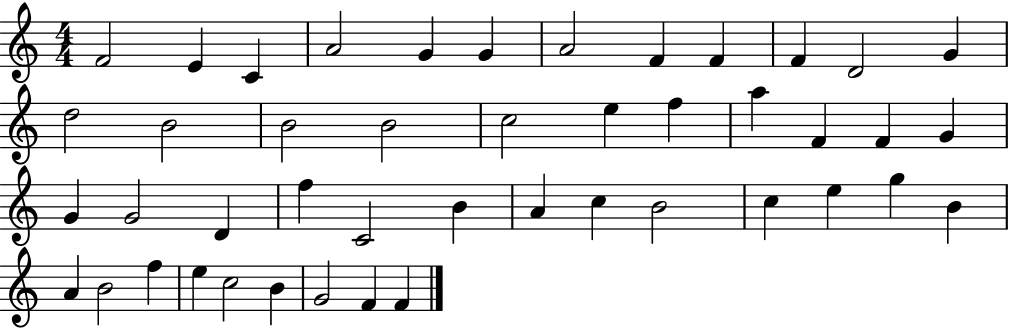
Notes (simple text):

F4/h E4/q C4/q A4/h G4/q G4/q A4/h F4/q F4/q F4/q D4/h G4/q D5/h B4/h B4/h B4/h C5/h E5/q F5/q A5/q F4/q F4/q G4/q G4/q G4/h D4/q F5/q C4/h B4/q A4/q C5/q B4/h C5/q E5/q G5/q B4/q A4/q B4/h F5/q E5/q C5/h B4/q G4/h F4/q F4/q